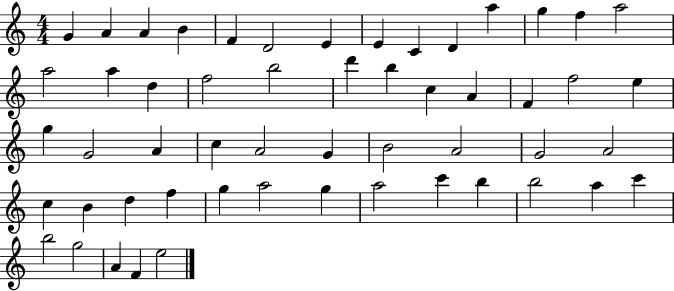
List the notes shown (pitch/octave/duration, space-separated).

G4/q A4/q A4/q B4/q F4/q D4/h E4/q E4/q C4/q D4/q A5/q G5/q F5/q A5/h A5/h A5/q D5/q F5/h B5/h D6/q B5/q C5/q A4/q F4/q F5/h E5/q G5/q G4/h A4/q C5/q A4/h G4/q B4/h A4/h G4/h A4/h C5/q B4/q D5/q F5/q G5/q A5/h G5/q A5/h C6/q B5/q B5/h A5/q C6/q B5/h G5/h A4/q F4/q E5/h